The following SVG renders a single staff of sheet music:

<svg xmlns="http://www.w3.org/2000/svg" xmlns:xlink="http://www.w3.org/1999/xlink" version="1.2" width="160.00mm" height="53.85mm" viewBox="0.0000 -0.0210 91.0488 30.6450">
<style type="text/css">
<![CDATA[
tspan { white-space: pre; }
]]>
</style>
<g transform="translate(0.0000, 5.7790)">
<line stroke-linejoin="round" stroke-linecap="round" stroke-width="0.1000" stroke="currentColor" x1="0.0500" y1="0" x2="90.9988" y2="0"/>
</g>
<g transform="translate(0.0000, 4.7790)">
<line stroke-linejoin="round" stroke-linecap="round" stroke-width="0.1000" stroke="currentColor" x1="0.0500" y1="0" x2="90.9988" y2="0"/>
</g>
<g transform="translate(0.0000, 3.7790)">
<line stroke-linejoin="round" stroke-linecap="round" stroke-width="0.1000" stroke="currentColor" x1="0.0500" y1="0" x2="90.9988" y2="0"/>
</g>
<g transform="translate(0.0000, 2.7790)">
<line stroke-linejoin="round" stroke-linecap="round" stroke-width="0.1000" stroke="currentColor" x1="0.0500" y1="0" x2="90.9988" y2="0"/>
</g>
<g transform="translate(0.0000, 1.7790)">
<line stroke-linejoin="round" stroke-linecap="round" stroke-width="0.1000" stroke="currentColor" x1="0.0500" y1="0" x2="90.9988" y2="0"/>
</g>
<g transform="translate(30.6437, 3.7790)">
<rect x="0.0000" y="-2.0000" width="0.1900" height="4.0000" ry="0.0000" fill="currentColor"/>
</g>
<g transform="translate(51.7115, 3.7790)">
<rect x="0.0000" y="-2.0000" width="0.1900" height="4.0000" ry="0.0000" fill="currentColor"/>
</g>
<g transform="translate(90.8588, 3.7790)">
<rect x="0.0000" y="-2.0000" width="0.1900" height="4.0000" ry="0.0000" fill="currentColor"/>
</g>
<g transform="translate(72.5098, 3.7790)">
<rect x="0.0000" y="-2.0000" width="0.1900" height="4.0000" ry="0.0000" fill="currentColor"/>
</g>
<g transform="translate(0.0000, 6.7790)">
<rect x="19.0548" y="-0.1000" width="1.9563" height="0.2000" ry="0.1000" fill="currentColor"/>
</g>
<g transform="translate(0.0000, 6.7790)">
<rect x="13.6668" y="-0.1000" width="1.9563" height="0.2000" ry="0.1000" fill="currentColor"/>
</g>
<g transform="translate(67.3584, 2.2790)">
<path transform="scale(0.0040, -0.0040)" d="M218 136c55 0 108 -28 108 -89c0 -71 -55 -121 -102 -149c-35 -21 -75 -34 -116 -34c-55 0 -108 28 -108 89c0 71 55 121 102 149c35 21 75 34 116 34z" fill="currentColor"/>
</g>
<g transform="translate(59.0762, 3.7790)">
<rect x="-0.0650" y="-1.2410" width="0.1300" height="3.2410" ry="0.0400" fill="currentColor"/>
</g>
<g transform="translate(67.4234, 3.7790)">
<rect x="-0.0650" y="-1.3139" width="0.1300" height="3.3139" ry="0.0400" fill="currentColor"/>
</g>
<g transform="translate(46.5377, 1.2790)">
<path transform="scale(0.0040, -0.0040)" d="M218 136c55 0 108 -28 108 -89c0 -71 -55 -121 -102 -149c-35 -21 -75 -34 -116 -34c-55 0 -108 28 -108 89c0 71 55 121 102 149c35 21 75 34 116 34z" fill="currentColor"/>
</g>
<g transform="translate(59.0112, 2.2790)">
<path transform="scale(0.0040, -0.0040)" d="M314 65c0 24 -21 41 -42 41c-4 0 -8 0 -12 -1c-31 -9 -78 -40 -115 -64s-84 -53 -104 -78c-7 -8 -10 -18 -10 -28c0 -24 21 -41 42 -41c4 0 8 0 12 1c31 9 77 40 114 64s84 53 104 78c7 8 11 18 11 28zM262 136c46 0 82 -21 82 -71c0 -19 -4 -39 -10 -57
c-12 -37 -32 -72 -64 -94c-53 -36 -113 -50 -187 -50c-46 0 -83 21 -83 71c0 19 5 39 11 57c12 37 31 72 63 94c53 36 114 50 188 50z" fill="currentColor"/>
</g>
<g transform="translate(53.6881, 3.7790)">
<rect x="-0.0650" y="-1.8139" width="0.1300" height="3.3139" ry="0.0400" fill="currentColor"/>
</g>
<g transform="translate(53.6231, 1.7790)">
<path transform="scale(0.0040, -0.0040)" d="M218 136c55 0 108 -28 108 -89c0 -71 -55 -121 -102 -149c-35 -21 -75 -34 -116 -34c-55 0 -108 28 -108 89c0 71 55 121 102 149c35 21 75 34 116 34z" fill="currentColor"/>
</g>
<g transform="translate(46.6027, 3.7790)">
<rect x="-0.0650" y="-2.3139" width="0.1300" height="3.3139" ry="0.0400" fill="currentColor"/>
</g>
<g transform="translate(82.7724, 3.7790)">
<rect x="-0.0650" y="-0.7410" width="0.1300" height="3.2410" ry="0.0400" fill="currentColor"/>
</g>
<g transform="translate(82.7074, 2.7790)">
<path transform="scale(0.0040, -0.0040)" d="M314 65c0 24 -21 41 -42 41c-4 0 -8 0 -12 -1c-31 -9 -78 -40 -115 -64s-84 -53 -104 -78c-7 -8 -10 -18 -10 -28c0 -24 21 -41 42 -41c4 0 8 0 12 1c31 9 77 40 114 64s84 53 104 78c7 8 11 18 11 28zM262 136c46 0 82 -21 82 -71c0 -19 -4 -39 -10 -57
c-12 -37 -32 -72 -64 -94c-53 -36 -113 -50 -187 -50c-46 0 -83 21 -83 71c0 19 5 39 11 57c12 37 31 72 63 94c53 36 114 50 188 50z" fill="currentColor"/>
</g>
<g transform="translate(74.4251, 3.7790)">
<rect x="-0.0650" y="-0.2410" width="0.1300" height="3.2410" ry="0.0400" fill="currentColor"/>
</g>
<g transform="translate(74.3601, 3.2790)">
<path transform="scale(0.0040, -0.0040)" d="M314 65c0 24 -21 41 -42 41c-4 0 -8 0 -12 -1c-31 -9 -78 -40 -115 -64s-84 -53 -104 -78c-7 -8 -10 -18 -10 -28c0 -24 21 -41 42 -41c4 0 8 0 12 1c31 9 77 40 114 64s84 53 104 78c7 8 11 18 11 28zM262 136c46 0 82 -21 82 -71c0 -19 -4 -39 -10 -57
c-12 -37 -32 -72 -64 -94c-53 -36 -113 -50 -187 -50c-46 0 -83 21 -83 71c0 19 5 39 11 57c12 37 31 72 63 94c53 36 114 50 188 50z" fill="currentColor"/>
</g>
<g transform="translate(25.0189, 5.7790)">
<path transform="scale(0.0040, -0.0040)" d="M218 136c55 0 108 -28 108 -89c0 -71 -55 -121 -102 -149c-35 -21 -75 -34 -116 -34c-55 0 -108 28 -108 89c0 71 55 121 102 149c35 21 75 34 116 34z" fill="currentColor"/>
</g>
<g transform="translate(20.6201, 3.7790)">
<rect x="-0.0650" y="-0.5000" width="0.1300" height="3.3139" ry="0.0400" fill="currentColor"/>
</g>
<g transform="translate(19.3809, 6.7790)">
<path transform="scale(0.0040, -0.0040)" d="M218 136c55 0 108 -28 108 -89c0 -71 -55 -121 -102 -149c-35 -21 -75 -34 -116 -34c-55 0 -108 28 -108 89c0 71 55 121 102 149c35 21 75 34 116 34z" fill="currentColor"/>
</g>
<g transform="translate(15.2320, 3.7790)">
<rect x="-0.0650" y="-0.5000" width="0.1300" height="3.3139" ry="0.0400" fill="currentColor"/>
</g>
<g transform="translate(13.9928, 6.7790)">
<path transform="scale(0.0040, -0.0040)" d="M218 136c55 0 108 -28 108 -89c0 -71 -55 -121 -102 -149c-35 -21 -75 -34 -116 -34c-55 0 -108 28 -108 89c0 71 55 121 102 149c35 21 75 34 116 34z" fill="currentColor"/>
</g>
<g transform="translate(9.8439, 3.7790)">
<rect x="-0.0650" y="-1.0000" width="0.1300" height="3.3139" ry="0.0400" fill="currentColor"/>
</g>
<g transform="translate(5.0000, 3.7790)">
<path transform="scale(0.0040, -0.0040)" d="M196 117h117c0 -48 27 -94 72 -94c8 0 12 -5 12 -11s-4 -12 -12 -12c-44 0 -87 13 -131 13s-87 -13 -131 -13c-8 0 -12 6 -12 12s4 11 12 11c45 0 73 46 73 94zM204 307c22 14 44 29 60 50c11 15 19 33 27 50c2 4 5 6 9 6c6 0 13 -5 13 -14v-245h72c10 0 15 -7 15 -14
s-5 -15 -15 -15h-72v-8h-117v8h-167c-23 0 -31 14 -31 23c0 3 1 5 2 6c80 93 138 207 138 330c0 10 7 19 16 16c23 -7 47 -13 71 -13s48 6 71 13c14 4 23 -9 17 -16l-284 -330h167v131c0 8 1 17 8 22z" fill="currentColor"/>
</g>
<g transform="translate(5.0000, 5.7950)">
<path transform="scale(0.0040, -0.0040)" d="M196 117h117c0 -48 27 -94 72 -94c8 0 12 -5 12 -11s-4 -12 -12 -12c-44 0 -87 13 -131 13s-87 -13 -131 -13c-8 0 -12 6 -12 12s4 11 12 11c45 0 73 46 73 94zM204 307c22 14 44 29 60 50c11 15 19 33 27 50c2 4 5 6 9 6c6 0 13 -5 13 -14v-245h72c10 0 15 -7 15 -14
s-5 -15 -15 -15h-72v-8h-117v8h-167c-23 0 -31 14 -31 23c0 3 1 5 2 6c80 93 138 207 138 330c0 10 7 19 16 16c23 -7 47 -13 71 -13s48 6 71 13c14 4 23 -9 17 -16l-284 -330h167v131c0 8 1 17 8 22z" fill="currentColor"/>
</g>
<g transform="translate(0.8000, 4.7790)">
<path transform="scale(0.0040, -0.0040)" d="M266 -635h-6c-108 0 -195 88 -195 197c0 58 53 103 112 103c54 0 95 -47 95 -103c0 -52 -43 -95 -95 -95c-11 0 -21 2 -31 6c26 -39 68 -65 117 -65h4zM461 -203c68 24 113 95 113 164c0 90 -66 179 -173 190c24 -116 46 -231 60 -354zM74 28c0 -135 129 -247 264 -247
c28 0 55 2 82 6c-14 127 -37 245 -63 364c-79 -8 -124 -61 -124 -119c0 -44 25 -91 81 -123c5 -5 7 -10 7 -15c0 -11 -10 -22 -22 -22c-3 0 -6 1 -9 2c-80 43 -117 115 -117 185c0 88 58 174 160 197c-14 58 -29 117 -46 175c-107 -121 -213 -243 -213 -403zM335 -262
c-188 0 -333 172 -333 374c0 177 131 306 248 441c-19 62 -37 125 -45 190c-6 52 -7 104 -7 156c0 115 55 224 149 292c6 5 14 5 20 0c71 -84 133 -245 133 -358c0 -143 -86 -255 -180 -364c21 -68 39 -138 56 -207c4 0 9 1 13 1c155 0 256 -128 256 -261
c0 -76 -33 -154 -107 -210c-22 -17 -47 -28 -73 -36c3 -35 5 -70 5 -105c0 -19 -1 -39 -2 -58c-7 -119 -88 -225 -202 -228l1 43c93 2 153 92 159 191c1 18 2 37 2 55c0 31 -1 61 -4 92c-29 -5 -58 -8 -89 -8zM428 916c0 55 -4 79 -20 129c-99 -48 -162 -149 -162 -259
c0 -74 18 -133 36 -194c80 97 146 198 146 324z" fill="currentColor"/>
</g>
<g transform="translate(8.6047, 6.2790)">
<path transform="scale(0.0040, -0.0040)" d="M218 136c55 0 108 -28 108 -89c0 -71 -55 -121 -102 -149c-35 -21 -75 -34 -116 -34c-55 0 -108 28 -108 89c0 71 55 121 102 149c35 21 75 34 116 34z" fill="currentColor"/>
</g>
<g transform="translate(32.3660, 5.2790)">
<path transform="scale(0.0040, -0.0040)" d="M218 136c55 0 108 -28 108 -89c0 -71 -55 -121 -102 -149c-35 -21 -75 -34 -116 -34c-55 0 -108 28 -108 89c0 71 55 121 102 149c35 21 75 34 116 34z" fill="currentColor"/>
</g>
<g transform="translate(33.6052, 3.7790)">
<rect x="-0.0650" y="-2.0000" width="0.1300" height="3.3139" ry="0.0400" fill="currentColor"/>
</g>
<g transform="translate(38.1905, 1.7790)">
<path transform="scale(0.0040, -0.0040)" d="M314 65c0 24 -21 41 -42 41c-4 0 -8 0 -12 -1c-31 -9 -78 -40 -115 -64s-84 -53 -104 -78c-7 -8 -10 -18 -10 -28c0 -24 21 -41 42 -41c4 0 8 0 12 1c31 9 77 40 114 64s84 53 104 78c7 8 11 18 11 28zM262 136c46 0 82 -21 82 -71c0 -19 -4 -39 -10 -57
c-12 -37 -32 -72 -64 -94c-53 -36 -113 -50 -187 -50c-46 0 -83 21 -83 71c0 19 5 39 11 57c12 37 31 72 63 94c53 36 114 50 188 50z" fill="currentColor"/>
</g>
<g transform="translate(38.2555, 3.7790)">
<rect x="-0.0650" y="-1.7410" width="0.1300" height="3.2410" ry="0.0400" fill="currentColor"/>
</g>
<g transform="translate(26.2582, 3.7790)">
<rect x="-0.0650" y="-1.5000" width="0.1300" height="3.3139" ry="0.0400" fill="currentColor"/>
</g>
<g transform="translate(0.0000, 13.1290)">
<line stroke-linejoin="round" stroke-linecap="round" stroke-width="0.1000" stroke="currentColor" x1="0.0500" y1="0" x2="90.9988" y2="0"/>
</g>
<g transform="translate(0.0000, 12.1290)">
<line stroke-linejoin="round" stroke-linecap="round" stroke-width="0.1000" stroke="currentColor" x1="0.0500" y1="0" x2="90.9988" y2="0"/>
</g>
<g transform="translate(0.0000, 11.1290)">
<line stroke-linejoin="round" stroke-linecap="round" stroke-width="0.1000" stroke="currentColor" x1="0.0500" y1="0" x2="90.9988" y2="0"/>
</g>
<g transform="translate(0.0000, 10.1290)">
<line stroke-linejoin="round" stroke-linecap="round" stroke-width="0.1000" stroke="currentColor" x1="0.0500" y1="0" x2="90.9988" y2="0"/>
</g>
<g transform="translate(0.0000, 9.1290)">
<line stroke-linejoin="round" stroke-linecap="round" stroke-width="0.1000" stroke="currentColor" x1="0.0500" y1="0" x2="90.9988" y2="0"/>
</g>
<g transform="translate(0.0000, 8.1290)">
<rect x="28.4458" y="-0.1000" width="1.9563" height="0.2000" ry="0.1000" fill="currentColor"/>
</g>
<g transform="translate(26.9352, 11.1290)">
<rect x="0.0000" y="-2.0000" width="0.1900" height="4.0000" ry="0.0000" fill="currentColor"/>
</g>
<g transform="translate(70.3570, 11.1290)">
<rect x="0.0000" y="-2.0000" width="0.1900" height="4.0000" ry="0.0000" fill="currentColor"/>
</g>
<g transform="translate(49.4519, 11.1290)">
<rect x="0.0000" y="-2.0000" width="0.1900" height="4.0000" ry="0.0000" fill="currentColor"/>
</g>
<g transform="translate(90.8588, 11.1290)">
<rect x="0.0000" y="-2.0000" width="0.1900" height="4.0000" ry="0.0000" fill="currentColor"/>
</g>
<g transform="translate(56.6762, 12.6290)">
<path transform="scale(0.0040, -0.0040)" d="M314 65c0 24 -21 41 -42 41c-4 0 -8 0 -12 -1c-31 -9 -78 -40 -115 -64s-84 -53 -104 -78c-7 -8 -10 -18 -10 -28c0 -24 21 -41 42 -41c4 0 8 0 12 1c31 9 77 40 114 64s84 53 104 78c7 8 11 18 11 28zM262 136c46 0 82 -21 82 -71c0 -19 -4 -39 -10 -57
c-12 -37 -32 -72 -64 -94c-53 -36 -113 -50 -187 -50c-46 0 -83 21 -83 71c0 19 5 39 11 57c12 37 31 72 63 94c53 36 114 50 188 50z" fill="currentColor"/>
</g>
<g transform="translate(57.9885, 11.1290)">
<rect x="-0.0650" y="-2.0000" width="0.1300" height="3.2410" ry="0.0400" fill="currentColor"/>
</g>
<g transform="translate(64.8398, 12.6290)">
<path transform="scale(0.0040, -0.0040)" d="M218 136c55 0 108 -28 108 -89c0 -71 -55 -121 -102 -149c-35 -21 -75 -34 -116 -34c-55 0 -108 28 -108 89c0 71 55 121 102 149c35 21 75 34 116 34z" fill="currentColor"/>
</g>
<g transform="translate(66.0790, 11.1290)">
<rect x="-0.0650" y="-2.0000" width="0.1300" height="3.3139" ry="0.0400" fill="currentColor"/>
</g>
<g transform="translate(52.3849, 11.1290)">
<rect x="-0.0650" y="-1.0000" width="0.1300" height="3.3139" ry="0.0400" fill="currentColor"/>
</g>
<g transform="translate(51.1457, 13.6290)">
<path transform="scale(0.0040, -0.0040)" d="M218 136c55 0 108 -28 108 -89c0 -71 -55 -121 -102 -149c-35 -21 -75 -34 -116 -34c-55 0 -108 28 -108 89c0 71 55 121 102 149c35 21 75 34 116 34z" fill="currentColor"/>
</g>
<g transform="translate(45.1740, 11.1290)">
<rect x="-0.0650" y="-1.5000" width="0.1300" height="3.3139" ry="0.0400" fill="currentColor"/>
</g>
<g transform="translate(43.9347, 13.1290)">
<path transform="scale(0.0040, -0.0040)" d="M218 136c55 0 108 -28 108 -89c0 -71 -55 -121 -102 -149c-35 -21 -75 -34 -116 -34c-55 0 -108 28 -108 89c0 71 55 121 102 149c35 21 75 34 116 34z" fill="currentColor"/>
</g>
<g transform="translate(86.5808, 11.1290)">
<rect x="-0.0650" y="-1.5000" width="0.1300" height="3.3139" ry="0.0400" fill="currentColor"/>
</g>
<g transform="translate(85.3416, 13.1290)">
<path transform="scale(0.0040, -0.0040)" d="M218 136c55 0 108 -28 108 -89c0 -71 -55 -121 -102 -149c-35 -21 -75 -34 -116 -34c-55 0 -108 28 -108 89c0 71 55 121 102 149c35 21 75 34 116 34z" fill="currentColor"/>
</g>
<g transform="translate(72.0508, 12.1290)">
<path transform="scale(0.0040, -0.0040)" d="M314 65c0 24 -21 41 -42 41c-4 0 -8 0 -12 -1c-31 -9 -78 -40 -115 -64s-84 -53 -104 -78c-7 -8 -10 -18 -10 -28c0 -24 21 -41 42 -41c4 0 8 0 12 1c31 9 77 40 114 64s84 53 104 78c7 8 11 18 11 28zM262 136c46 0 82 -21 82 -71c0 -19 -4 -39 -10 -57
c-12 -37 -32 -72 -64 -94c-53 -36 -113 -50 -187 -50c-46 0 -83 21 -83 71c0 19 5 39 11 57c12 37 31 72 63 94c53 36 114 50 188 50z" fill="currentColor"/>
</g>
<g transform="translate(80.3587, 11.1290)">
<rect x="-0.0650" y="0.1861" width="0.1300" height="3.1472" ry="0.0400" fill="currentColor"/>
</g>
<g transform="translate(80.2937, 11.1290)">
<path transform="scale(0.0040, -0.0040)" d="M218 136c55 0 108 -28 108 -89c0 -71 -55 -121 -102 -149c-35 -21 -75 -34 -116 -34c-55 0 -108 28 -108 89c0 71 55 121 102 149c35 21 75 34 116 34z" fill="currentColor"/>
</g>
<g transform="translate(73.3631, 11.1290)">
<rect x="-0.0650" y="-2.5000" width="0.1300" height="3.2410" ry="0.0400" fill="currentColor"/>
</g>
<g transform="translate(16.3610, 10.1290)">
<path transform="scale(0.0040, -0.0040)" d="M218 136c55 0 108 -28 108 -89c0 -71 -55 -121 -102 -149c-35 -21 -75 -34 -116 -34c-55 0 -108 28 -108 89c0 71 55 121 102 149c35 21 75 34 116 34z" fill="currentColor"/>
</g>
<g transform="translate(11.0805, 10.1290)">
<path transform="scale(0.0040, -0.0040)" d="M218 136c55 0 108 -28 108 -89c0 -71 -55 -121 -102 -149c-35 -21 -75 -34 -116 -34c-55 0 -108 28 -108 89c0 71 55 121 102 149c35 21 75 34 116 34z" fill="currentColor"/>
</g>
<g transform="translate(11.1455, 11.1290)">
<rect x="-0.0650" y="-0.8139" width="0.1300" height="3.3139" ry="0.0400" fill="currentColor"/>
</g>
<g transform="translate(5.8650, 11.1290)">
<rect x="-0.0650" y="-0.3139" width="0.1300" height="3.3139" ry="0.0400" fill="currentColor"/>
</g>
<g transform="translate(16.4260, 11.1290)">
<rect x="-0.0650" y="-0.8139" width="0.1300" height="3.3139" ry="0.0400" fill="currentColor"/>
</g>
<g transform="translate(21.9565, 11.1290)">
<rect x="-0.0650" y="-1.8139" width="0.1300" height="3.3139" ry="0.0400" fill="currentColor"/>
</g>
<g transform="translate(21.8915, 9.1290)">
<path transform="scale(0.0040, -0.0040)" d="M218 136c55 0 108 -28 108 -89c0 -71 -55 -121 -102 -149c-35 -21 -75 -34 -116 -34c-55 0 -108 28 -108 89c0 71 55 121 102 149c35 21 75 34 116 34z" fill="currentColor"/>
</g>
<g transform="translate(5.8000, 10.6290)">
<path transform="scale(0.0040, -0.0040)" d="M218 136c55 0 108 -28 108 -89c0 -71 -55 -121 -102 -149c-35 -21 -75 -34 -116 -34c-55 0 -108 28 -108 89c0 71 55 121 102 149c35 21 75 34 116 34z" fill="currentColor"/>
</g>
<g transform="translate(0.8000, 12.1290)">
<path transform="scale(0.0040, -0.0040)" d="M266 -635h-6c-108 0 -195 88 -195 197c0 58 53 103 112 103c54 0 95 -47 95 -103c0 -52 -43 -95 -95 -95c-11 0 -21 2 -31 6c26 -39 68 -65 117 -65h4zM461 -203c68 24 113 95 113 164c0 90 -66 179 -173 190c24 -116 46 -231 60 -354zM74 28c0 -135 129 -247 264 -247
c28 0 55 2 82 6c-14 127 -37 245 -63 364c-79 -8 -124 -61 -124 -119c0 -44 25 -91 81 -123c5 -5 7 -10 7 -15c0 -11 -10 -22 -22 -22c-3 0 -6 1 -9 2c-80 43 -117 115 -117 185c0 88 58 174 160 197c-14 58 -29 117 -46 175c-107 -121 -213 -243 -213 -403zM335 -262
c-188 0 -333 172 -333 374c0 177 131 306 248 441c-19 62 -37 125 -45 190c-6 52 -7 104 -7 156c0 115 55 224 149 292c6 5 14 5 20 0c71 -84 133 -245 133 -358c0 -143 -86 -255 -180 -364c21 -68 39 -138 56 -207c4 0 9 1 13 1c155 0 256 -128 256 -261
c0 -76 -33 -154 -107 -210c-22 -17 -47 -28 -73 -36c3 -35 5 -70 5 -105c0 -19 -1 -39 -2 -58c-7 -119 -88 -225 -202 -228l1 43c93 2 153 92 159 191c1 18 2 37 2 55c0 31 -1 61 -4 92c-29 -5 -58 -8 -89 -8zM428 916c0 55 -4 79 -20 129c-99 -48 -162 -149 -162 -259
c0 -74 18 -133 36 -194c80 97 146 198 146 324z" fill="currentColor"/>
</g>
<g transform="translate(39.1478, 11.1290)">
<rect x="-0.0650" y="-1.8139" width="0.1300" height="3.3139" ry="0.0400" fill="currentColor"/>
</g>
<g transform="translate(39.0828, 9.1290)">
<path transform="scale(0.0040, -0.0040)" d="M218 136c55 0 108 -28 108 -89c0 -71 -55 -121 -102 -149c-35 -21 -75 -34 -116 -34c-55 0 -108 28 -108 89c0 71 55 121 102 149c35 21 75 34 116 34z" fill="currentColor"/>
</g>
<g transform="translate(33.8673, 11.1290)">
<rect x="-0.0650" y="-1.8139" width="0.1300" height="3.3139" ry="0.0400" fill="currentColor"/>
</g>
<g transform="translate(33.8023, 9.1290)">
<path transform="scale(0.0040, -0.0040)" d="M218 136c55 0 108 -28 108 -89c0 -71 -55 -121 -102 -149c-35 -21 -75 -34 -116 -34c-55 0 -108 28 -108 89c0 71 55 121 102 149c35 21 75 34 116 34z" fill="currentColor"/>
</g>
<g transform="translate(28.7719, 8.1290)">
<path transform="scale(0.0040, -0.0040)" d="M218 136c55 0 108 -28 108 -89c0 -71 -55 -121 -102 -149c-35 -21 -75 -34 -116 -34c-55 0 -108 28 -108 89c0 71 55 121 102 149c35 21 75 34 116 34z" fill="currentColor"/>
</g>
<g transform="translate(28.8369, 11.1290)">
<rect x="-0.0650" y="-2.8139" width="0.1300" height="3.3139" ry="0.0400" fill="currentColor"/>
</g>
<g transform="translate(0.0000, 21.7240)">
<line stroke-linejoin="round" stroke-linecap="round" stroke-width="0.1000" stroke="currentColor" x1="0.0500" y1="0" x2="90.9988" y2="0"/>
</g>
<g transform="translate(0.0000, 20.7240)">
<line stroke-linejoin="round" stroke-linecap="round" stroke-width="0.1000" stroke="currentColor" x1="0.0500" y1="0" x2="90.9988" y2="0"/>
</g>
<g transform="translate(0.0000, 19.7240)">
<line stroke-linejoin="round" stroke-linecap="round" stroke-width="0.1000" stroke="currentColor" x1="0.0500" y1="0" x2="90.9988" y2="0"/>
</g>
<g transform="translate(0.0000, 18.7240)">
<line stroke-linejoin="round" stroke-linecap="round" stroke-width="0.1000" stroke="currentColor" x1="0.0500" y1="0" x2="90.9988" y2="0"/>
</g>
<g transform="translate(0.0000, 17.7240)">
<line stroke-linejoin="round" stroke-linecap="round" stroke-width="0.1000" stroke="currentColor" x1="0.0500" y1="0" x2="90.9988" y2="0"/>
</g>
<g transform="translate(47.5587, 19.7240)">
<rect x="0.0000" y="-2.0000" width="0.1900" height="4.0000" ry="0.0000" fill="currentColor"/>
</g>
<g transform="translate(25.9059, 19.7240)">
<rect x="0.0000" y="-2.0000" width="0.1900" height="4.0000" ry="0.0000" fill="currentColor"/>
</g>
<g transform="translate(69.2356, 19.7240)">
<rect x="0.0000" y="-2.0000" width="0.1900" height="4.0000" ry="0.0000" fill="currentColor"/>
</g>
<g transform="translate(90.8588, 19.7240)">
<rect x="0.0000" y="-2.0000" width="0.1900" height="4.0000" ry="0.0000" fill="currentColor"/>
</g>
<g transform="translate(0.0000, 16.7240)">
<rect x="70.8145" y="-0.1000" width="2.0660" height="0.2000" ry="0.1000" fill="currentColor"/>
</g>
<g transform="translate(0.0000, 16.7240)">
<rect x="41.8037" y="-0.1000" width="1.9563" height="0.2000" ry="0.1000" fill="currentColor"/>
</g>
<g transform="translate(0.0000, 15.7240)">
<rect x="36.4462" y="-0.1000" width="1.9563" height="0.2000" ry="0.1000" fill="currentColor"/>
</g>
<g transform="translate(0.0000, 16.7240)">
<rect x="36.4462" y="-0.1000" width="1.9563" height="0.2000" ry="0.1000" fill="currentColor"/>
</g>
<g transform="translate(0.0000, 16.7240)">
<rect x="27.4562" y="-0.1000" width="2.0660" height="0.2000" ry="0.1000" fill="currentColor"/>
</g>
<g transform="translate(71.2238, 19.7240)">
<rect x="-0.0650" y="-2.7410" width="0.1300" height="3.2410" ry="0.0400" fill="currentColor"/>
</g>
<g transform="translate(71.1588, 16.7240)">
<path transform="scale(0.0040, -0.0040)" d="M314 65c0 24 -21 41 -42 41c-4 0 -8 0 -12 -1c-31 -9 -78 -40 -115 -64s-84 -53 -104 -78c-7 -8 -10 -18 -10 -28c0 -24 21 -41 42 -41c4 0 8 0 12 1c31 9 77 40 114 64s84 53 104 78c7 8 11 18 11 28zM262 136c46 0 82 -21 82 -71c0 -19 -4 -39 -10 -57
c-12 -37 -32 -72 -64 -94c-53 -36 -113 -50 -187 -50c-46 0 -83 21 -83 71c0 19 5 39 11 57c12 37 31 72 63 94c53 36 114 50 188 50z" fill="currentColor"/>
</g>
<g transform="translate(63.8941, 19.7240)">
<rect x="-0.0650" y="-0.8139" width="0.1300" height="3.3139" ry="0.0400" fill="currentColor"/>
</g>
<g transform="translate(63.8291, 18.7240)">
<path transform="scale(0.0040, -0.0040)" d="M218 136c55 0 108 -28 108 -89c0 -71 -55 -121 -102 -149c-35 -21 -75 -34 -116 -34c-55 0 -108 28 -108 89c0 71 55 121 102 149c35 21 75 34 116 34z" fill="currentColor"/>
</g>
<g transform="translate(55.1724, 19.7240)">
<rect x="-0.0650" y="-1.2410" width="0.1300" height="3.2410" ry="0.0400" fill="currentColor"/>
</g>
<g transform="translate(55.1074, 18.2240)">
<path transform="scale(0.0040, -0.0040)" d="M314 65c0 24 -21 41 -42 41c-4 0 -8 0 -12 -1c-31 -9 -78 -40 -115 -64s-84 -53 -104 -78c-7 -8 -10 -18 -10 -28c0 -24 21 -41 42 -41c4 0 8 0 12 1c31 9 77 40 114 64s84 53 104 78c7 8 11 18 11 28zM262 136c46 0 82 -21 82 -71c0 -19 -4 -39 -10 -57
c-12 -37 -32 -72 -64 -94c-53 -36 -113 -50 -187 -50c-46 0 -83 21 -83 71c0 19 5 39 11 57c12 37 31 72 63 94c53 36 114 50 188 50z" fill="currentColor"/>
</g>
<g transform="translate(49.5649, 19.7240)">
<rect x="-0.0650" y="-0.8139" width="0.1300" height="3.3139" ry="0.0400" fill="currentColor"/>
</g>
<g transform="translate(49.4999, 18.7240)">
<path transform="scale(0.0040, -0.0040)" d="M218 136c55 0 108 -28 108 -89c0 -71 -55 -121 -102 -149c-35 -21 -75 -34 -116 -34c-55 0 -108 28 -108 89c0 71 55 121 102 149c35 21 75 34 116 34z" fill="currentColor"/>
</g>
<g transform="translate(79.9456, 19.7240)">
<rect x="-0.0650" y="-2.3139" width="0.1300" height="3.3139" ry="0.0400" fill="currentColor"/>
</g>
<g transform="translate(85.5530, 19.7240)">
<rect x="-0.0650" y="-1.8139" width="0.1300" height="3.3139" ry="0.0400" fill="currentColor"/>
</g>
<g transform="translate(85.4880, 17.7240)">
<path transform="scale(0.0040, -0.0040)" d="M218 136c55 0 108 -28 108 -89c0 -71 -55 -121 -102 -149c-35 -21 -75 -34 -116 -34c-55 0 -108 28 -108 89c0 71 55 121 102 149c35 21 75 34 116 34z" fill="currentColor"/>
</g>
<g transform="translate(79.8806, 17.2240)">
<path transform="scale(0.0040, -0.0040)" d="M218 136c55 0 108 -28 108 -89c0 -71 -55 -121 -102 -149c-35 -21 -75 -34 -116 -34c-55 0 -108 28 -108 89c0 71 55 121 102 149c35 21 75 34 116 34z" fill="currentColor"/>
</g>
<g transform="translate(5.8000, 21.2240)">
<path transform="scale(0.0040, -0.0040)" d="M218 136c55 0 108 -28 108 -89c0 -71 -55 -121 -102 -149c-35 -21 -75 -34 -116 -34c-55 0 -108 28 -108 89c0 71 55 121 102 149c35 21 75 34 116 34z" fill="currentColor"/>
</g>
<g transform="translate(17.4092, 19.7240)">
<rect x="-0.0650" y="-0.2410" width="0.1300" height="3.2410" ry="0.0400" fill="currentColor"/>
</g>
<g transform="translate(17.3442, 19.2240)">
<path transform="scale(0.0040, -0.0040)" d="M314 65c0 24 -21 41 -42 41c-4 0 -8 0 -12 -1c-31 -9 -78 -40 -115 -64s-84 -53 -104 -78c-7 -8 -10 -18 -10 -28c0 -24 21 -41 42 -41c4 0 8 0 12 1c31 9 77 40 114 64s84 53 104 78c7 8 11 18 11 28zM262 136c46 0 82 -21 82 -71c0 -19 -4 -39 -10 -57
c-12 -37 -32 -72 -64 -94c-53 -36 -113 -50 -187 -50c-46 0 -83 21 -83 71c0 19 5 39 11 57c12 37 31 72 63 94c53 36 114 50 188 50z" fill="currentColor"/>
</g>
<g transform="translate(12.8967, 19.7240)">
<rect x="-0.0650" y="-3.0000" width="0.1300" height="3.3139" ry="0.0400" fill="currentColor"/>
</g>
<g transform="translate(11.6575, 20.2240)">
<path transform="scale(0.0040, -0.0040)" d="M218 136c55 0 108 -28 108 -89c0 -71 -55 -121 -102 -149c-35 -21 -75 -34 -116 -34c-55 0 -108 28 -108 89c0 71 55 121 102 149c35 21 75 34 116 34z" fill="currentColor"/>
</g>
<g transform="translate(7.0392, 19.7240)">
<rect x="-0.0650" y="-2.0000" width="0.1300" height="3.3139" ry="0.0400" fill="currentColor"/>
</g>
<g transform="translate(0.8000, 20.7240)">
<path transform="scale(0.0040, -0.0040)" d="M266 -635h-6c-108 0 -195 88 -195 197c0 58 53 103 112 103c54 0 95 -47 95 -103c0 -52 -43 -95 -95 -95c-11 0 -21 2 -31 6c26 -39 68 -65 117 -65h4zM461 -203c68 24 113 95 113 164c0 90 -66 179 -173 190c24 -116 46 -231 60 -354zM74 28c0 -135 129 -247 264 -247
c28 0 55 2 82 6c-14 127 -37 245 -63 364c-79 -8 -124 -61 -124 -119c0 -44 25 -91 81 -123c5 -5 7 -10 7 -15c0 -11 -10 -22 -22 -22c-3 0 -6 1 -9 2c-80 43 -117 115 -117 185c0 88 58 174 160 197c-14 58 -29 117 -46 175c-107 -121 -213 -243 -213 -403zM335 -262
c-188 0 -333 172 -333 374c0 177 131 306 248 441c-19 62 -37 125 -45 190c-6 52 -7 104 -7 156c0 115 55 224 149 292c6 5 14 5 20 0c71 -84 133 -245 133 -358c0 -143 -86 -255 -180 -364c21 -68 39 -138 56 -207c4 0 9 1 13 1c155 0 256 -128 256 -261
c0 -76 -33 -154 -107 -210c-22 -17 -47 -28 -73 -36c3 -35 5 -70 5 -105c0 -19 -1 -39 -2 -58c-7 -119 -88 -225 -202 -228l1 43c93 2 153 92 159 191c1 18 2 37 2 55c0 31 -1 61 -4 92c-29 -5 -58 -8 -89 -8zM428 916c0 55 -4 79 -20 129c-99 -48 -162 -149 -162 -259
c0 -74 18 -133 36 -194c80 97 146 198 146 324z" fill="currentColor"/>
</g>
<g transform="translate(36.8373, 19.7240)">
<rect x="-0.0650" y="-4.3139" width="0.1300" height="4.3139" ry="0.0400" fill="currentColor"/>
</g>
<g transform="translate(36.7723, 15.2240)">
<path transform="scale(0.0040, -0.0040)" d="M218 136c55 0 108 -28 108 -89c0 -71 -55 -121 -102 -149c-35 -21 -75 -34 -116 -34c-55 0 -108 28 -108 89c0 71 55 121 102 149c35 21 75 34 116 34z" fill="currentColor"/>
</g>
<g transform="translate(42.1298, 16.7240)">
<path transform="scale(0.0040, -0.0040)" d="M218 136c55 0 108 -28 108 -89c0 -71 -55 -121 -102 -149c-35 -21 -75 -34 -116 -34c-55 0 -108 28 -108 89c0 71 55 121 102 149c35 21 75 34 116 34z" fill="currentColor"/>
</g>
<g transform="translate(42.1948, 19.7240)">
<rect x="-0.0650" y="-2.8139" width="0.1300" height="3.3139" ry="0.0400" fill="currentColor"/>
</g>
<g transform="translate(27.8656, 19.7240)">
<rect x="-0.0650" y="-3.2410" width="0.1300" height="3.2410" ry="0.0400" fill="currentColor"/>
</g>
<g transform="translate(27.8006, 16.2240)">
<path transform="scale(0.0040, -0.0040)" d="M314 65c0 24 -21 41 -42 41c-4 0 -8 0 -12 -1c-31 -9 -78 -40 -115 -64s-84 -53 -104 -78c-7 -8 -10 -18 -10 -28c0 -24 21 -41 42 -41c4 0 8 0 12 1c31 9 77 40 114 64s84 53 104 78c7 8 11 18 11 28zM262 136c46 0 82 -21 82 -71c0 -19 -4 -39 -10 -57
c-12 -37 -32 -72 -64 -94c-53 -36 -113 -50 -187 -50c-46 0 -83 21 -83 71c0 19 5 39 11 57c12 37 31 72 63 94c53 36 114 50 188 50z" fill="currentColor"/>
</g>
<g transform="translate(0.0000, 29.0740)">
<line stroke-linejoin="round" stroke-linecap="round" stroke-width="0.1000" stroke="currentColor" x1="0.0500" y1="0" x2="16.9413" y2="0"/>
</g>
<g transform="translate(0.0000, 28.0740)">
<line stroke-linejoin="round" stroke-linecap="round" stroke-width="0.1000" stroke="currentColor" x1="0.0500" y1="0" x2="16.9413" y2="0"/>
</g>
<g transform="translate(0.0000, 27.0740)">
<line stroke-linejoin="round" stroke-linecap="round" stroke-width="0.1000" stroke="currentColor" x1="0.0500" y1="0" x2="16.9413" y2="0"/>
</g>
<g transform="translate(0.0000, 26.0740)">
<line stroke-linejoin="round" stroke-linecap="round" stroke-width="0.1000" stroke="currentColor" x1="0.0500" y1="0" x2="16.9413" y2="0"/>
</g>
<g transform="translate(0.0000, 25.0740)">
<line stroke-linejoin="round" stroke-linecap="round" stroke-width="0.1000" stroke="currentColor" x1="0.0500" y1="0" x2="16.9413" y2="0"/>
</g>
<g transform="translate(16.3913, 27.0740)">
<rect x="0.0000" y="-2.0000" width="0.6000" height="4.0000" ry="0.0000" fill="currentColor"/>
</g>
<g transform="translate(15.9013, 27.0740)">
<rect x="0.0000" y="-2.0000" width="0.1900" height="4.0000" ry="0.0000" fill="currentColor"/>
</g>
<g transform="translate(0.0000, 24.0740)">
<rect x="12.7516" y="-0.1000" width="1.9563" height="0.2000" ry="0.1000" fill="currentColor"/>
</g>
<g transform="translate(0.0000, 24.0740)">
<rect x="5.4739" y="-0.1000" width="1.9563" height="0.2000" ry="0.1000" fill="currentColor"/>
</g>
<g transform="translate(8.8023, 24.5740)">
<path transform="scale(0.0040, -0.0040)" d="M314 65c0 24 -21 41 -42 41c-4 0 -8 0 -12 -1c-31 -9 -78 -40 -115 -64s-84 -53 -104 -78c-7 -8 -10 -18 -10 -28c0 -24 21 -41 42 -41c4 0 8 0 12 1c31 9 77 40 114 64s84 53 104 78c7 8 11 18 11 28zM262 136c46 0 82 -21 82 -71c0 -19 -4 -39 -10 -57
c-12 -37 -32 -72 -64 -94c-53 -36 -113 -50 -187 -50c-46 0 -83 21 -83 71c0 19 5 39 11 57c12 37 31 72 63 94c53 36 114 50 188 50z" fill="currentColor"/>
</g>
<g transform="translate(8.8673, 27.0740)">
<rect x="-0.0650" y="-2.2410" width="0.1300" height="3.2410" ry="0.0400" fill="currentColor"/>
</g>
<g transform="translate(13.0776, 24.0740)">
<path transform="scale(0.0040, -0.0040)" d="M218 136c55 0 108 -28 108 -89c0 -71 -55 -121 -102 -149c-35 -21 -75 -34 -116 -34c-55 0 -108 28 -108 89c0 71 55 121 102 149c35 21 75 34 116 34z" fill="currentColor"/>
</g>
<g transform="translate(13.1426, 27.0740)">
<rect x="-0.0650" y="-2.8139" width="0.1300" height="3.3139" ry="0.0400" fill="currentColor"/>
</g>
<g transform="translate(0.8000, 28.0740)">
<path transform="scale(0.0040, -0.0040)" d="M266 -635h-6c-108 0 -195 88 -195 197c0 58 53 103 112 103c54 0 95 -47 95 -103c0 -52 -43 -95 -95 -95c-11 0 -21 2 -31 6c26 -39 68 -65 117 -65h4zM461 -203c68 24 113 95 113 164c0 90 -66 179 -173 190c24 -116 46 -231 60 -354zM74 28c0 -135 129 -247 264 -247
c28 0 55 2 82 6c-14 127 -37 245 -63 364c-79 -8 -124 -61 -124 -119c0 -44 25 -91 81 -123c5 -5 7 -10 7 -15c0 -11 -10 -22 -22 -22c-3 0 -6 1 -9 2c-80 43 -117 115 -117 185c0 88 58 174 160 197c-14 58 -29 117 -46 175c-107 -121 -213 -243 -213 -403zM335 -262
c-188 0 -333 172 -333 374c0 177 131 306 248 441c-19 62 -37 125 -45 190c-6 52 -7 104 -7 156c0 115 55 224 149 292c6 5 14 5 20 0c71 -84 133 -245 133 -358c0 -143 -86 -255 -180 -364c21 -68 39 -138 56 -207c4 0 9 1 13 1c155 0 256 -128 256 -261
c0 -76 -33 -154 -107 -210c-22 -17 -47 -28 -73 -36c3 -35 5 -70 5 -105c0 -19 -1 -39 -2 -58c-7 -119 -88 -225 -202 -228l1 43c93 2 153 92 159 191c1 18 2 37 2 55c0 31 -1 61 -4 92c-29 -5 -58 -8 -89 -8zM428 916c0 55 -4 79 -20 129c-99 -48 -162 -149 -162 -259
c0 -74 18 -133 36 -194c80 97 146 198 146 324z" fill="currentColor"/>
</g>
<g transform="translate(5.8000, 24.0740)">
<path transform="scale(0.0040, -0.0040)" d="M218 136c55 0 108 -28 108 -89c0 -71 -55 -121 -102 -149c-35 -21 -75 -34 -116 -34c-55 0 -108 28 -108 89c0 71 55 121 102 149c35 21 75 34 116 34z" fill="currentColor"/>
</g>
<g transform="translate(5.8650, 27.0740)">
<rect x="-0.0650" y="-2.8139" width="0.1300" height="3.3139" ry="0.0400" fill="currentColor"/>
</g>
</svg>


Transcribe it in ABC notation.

X:1
T:
M:4/4
L:1/8
K:C
D2 C2 C2 E2 | F2 f4 g2 | f2 e4 e2 | c4 d4 |
c2 d2 d2 f2 | a2 f2 f2 E2 | D2 F4 F2 | G4 B2 E2 |
F2 A2 c4 | b4 d'2 a2 | d2 e4 d2 | a4 g2 f2 |
a2 g4 a2 |]